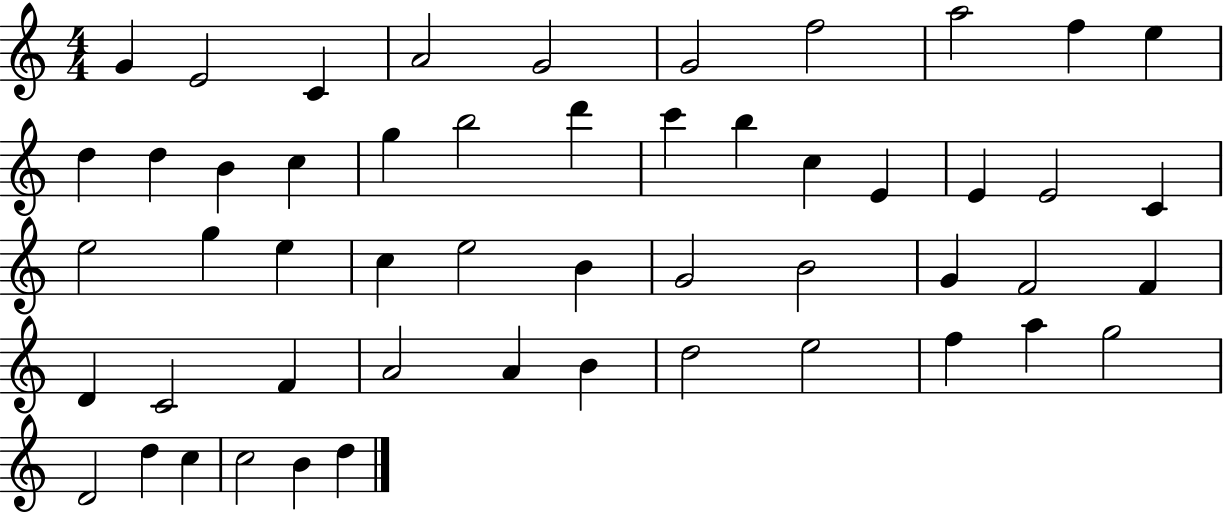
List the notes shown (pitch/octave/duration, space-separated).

G4/q E4/h C4/q A4/h G4/h G4/h F5/h A5/h F5/q E5/q D5/q D5/q B4/q C5/q G5/q B5/h D6/q C6/q B5/q C5/q E4/q E4/q E4/h C4/q E5/h G5/q E5/q C5/q E5/h B4/q G4/h B4/h G4/q F4/h F4/q D4/q C4/h F4/q A4/h A4/q B4/q D5/h E5/h F5/q A5/q G5/h D4/h D5/q C5/q C5/h B4/q D5/q